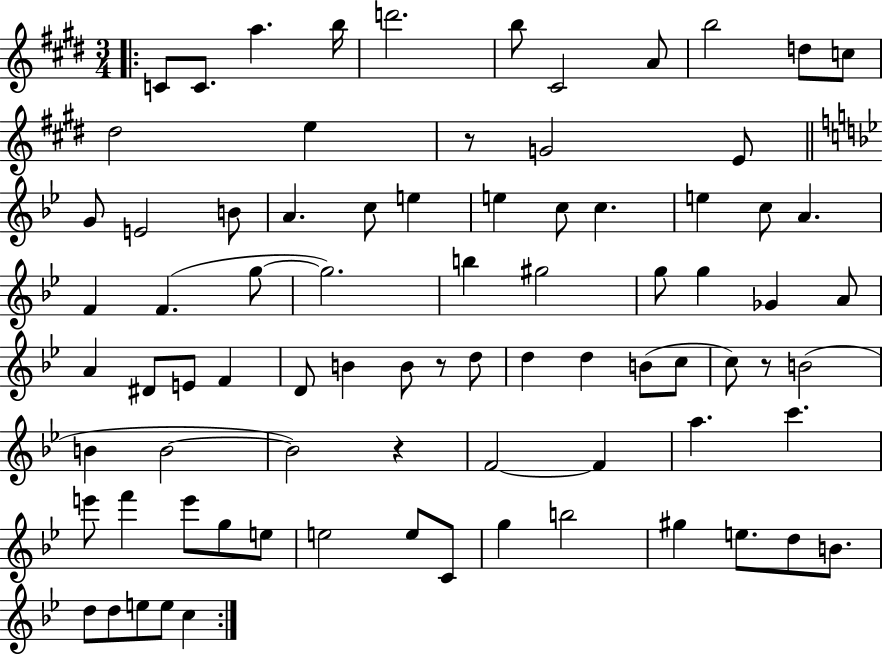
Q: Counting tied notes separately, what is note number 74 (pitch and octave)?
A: D5